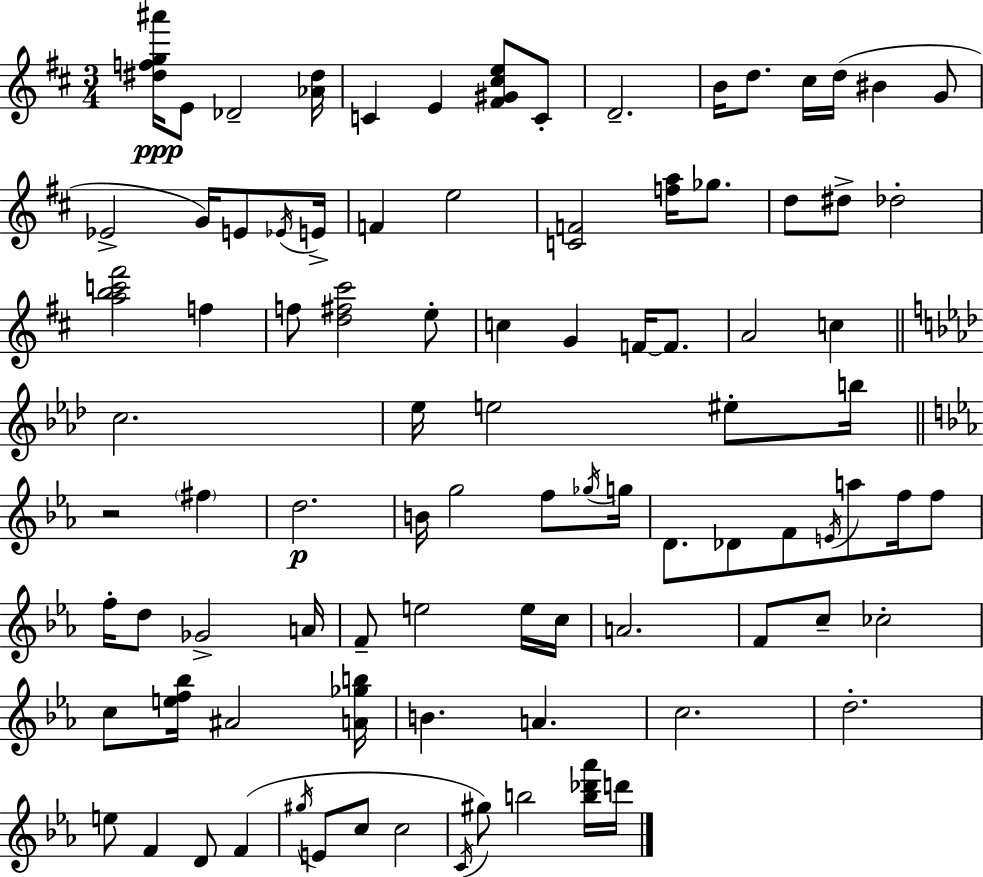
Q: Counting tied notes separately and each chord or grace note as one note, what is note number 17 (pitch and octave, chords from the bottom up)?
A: G4